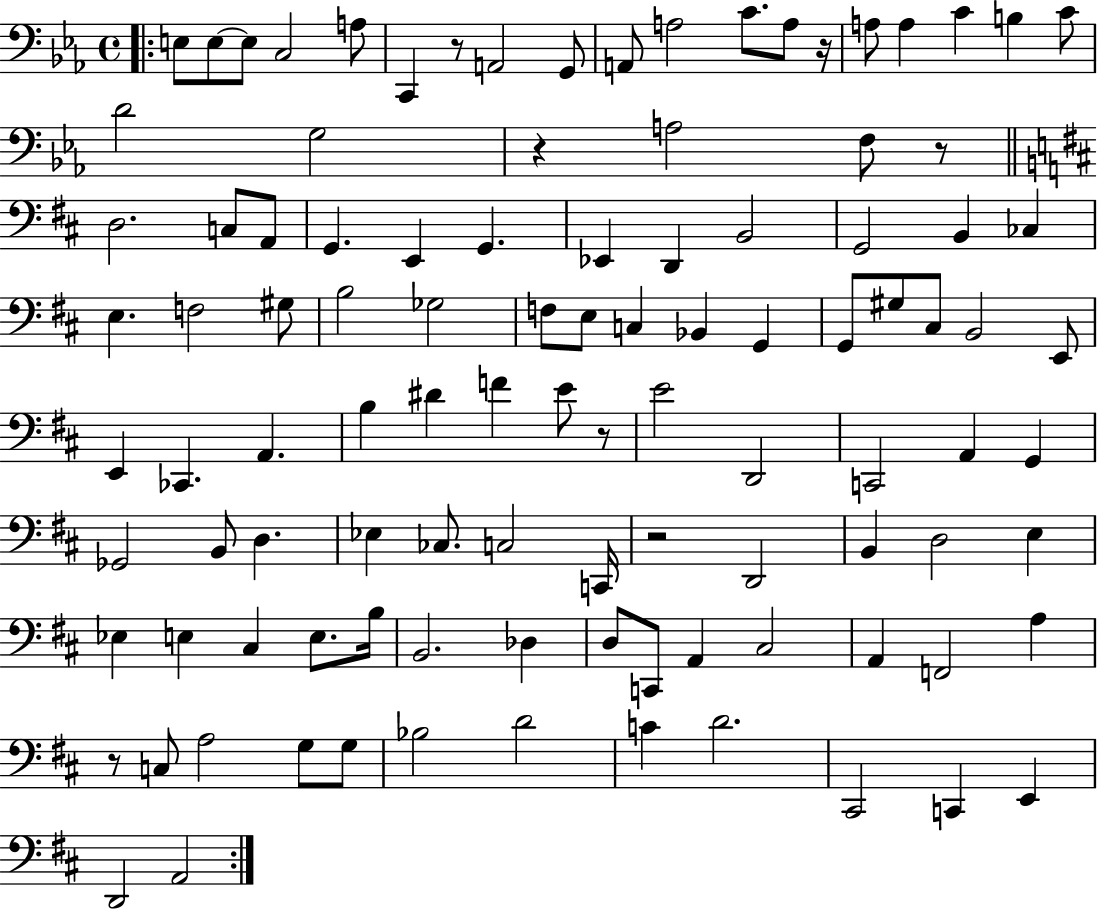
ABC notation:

X:1
T:
M:C
L:1/8
K:Eb clef=bass
|: =E, =E,- =E, C,4 =A, | C,,2 z =A,,4 G,, | =A,, =A,4 C3/2 =A, z/2 | =A, =A,2 C2 =B,2 C |
D4 G,4 | z2 =A,4 F, z ||
K:D clef=bass
D,6 =C, A,, | G,,3 E,,2 G,,3 | _E,,2 D,,2 B,,4 | G,,4 B,,2 _C,2 |
E,3 =F,4 ^G, | B,4 _G,4 | =F, E, =C,2 _B,,2 G,,2 | G,, ^G, C, B,,4 E,, |
E,,2 _C,,3 A,,3 | B,2 ^D2 =F2 E z | E4 D,,4 | =C,,4 A,,2 G,,2 |
_G,,4 B,, D,3 | _E,2 _C,3/2 =C,4 =C,,/2 | z4 D,,4 | B,,2 D,4 E,2 |
_E,2 =E,2 C,2 =E,3/2 B,/2 | B,,6 _D,2 | D, =C,, A,,2 ^C,4 | A,,2 =F,,4 A,2 |
z =C, A,4 G, G, | _B,4 D4 | =C2 D6 | C,,4 =C,,2 E,,2 |
D,,4 A,,4 :|